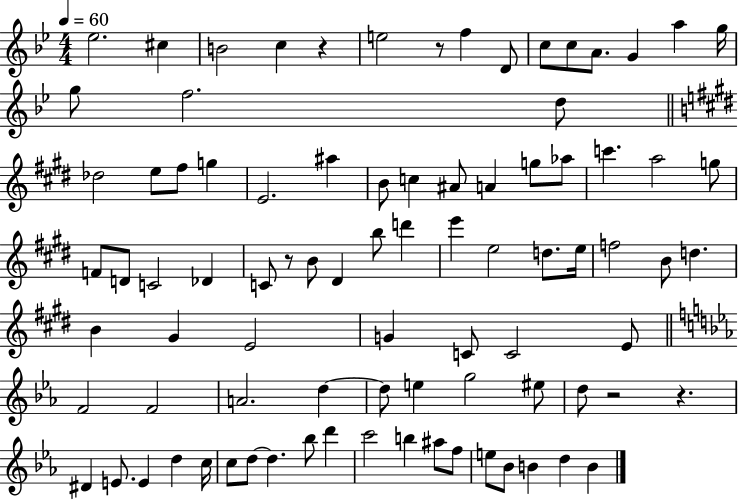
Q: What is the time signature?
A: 4/4